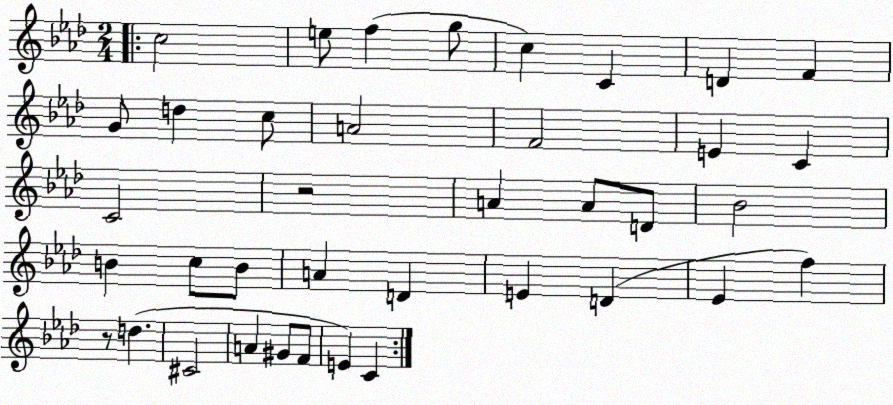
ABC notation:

X:1
T:
M:2/4
L:1/8
K:Ab
|: c4 | =e (f2 g | c2) C2 | =D2 F2 |
G =d2 c | =A4 | F4 | =E2 C2 |
C4 | z4 | =A2 =A =D | B4 |
=B2 c =B | =A2 =D2 | =E2 (=D2 | E2 f2) |
z (=d3 | ^C4 | =A2 ^G F | =E2) C2 :|